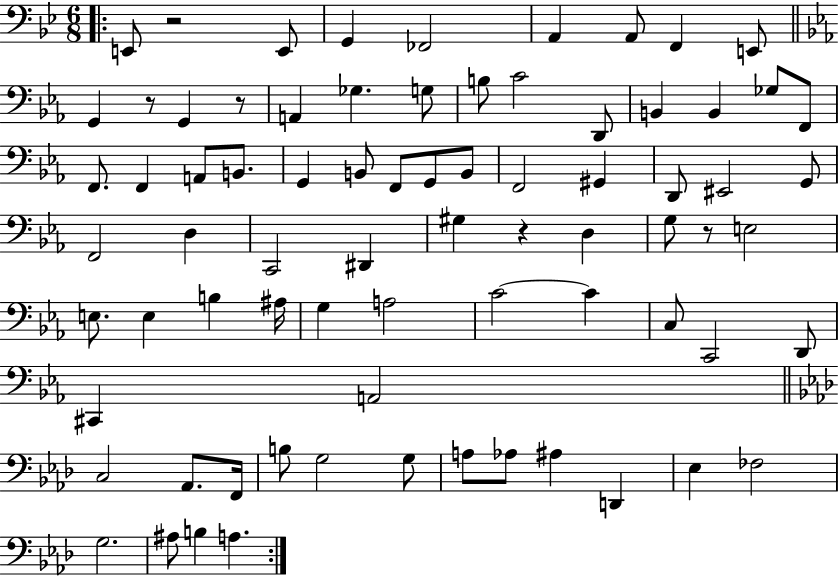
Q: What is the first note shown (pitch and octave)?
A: E2